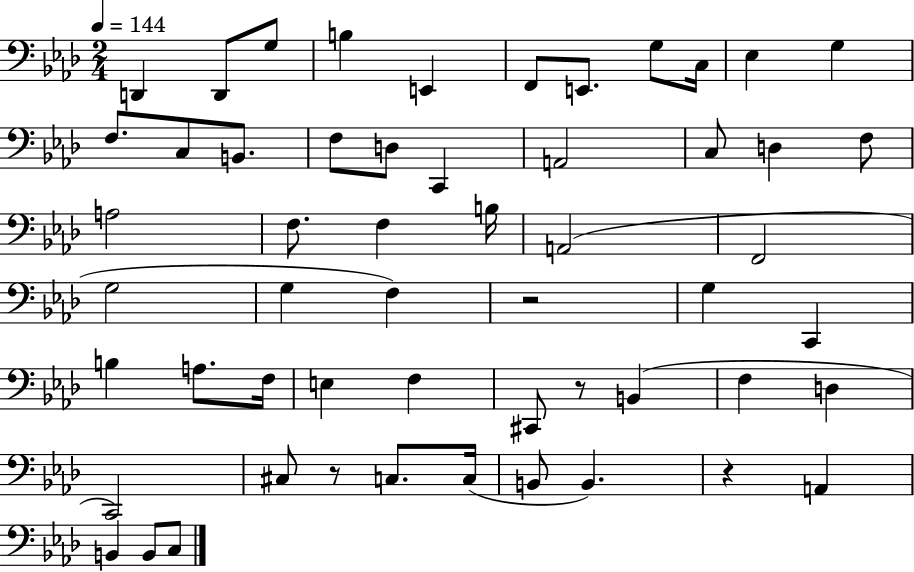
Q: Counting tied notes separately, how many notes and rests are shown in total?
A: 55